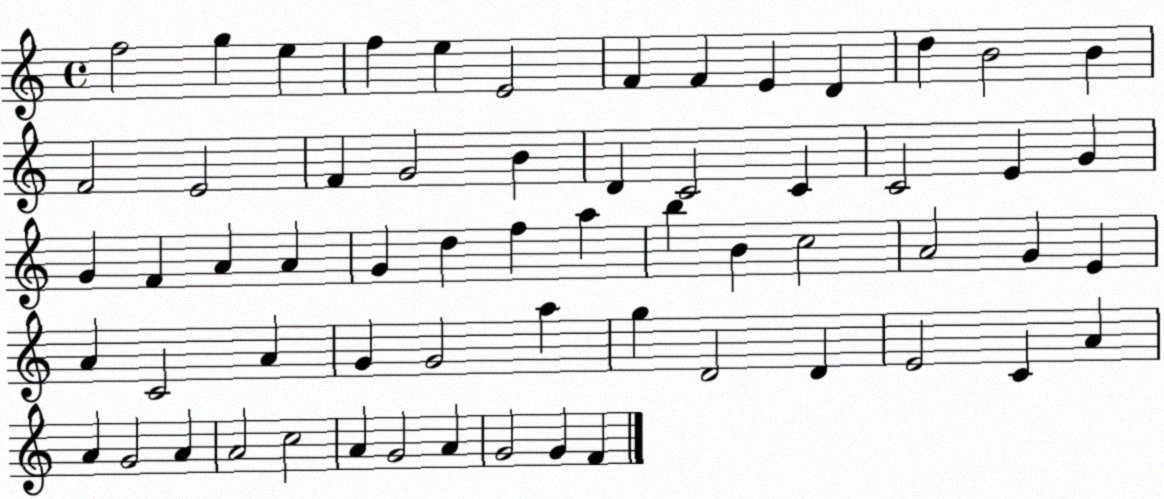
X:1
T:
M:C
L:1/8
K:C
f4 g2 e2 | f2 e2 E4 | F2 F2 E2 D2 | d2 B4 B2 |
F4 E4 | F2 G4 B2 | D2 C4 C2 | C4 E2 G2 |
G2 F2 A2 A2 | G2 d2 f2 a2 | b2 B2 c4 | A4 G2 E2 |
A2 C4 A2 | G2 G4 a2 | g2 D4 D2 | E4 C2 A2 |
A2 G4 A2 | A4 c4 | A2 G4 A2 | G4 G2 F2 |]